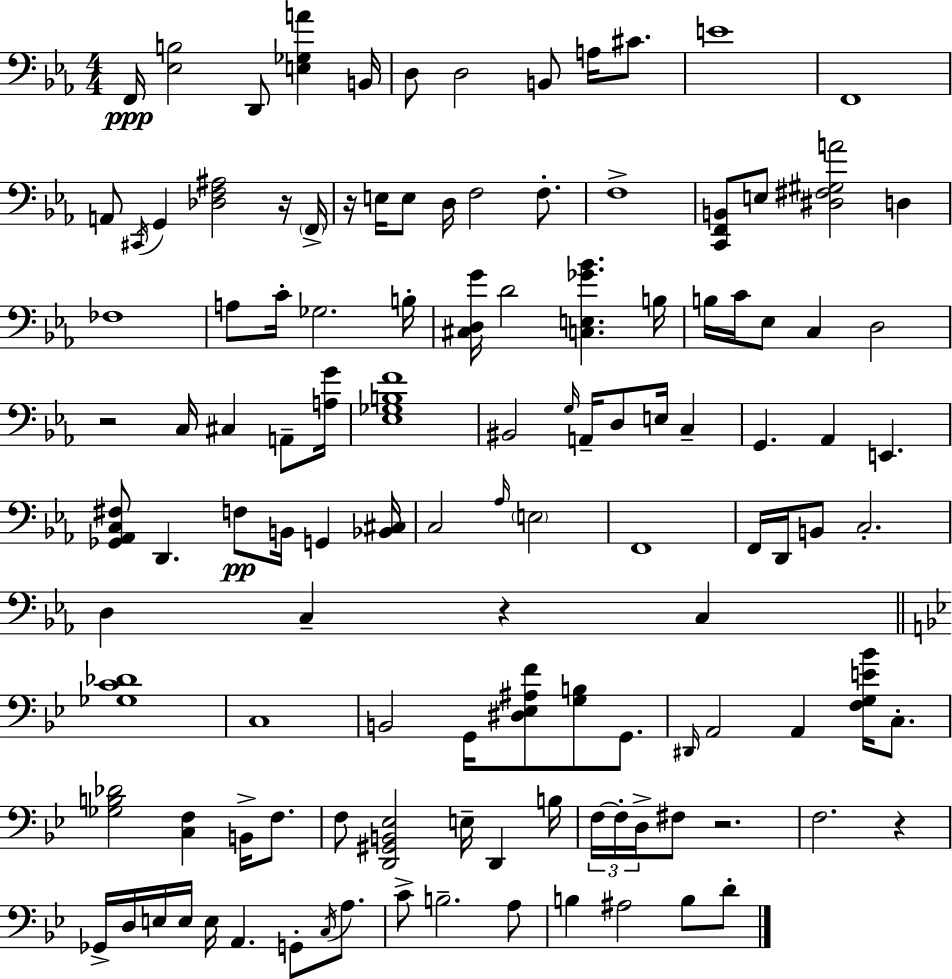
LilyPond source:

{
  \clef bass
  \numericTimeSignature
  \time 4/4
  \key c \minor
  f,16\ppp <ees b>2 d,8 <e ges a'>4 b,16 | d8 d2 b,8 a16 cis'8. | e'1 | f,1 | \break a,8 \acciaccatura { cis,16 } g,4 <des f ais>2 r16 \parenthesize f,16-> | r16 e16 e8 d16 f2 f8.-. | f1-> | <c, f, b,>8 e8 <dis fis gis a'>2 d4 | \break fes1 | a8 c'16-. ges2. b16-. | <cis d g'>16 d'2 <c e ges' bes'>4. b16 | b16 c'16 ees8 c4 d2 | \break r2 c16 cis4 a,8-- <a g'>16 | <ees ges b f'>1 | bis,2 \grace { g16 } a,16-- d8 e16 c4-- | g,4. aes,4 e,4. | \break <ges, aes, c fis>8 d,4. f8\pp b,16 g,4 <bes, cis>16 | c2 \grace { aes16 } \parenthesize e2 | f,1 | f,16 d,16 b,8 c2.-. | \break d4 c4-- r4 c4 | \bar "||" \break \key bes \major <ges c' des'>1 | c1 | b,2 g,16 <dis ees ais f'>8 <g b>8 g,8. | \grace { dis,16 } a,2 a,4 <f g e' bes'>16 c8.-. | \break <ges b des'>2 <c f>4 b,16-> f8. | f8 <d, gis, b, ees>2 e16-- d,4 b16 | \tuplet 3/2 { f16~ f16-. d16-> } fis8 r2. | f2. r4 | \break ges,16-> d16 e16 e16 e16 a,4. g,8-. \acciaccatura { c16 } a8. | c'8-> b2.-- a8 | b4 ais2 b8 d'8-. | \bar "|."
}